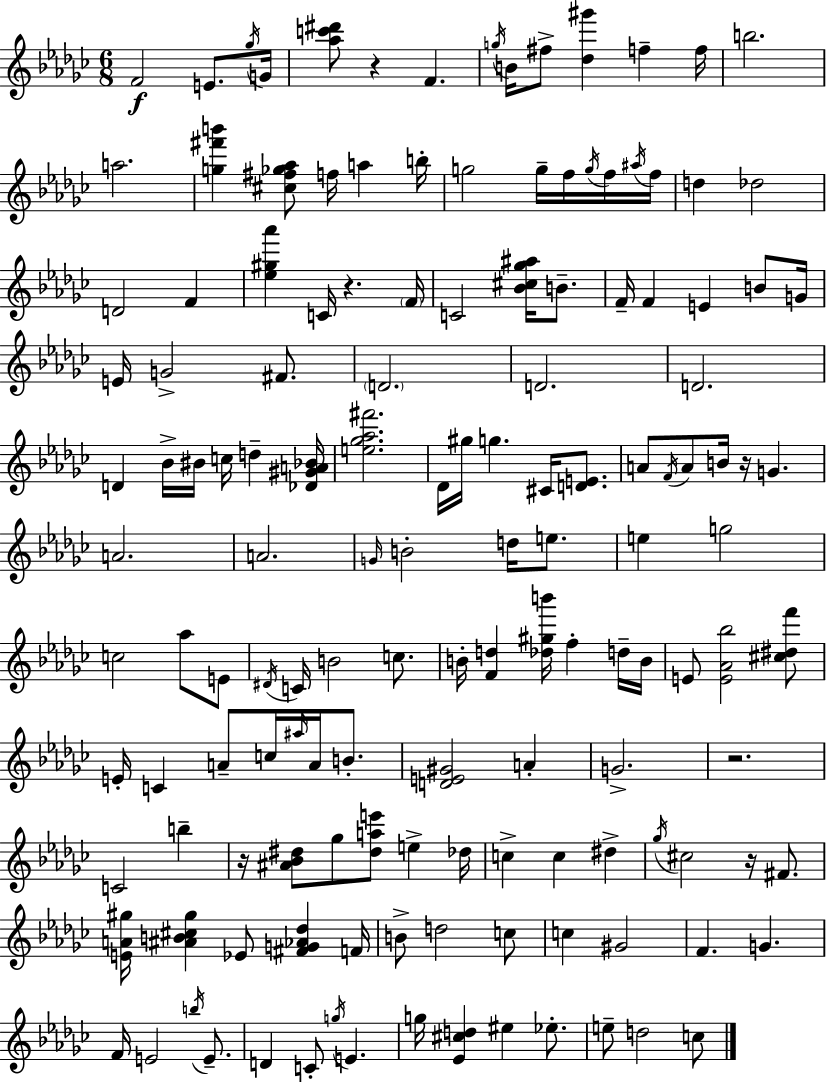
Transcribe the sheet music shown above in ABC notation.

X:1
T:
M:6/8
L:1/8
K:Ebm
!f!F4 =E3/2 {/g/2} =G/2 | [a=c'^d'] z2 F3 | {/=g/2} =B/2 !accent!^f [d^g']2 !tenuto!=f2 =f/2 | =b6 |
=a6 | [=g^f'=b']2 [^c^f_ga] =f/2 =a2 .=b/2 | =g4 !tenuto!=g/2 f/2 {/=g/2} f/2 {/^a/2} f/2 | =d2 _d4 |
=D4 F2 | [e^ga']2 =C/2 z3 F/2 | =C4 [B^cg^a]/2 !tenuto!=B3/2 | !tenuto!F/2 F2 =E2 =B =G/2 |
=E/2 !accent!=G4 ^F3/2 | =D6 | =D6 | =D6 |
=D2 !accent!B/2 ^B/2 =c/2 !tenuto!=d2 [_D^G=A_B]/2 | [=ega^f']6 | D/2 ^g/2 =g3 ^C/2 [=D=E]3/2 | =A {/F/2} =A =B/2 z/2 =G3 |
=A6 | =A6 | {=G/2} .=B4 =d/2 =e3/2 | =e2 =g4 |
=c4 a =E | {/^D/2} =C/2 =B4 =c3/2 | .=B/2 [F=d]2 [_d^g=b']/2 .f2 !tenuto!=d/2 =B/2 | =E [=EAb]4 [^c^df'] |
.=E/2 =C2 !tenuto!=A =c/2 {^a/2} =A/2 .=B3/2 | [=D=E^G]4 .=A2 | !accent!=G6 | z6 |
=C4 !tenuto!=b2 | z/2 [^AB^d] g [^d=a=e'] !accent!=e2 _d/2 | !accent!=c2 =c2 !accent!^d2 | {/g/2} ^c4 z/2 ^F3/2 |
[=E=A^g]/2 [^A=B^c^g]2 _E [^F=G_Ad]2 =F/2 | !accent!=B =d4 =c | =c2 ^G4 | F3 =G3 |
F/2 =E4 {/=b/2} !tenuto!=E3/2 | =D2 .=C {/=g/2} =E3 | =g/2 [E^c=d]2 ^e2 ._e3/2 | !tenuto!=e =d4 =c |]